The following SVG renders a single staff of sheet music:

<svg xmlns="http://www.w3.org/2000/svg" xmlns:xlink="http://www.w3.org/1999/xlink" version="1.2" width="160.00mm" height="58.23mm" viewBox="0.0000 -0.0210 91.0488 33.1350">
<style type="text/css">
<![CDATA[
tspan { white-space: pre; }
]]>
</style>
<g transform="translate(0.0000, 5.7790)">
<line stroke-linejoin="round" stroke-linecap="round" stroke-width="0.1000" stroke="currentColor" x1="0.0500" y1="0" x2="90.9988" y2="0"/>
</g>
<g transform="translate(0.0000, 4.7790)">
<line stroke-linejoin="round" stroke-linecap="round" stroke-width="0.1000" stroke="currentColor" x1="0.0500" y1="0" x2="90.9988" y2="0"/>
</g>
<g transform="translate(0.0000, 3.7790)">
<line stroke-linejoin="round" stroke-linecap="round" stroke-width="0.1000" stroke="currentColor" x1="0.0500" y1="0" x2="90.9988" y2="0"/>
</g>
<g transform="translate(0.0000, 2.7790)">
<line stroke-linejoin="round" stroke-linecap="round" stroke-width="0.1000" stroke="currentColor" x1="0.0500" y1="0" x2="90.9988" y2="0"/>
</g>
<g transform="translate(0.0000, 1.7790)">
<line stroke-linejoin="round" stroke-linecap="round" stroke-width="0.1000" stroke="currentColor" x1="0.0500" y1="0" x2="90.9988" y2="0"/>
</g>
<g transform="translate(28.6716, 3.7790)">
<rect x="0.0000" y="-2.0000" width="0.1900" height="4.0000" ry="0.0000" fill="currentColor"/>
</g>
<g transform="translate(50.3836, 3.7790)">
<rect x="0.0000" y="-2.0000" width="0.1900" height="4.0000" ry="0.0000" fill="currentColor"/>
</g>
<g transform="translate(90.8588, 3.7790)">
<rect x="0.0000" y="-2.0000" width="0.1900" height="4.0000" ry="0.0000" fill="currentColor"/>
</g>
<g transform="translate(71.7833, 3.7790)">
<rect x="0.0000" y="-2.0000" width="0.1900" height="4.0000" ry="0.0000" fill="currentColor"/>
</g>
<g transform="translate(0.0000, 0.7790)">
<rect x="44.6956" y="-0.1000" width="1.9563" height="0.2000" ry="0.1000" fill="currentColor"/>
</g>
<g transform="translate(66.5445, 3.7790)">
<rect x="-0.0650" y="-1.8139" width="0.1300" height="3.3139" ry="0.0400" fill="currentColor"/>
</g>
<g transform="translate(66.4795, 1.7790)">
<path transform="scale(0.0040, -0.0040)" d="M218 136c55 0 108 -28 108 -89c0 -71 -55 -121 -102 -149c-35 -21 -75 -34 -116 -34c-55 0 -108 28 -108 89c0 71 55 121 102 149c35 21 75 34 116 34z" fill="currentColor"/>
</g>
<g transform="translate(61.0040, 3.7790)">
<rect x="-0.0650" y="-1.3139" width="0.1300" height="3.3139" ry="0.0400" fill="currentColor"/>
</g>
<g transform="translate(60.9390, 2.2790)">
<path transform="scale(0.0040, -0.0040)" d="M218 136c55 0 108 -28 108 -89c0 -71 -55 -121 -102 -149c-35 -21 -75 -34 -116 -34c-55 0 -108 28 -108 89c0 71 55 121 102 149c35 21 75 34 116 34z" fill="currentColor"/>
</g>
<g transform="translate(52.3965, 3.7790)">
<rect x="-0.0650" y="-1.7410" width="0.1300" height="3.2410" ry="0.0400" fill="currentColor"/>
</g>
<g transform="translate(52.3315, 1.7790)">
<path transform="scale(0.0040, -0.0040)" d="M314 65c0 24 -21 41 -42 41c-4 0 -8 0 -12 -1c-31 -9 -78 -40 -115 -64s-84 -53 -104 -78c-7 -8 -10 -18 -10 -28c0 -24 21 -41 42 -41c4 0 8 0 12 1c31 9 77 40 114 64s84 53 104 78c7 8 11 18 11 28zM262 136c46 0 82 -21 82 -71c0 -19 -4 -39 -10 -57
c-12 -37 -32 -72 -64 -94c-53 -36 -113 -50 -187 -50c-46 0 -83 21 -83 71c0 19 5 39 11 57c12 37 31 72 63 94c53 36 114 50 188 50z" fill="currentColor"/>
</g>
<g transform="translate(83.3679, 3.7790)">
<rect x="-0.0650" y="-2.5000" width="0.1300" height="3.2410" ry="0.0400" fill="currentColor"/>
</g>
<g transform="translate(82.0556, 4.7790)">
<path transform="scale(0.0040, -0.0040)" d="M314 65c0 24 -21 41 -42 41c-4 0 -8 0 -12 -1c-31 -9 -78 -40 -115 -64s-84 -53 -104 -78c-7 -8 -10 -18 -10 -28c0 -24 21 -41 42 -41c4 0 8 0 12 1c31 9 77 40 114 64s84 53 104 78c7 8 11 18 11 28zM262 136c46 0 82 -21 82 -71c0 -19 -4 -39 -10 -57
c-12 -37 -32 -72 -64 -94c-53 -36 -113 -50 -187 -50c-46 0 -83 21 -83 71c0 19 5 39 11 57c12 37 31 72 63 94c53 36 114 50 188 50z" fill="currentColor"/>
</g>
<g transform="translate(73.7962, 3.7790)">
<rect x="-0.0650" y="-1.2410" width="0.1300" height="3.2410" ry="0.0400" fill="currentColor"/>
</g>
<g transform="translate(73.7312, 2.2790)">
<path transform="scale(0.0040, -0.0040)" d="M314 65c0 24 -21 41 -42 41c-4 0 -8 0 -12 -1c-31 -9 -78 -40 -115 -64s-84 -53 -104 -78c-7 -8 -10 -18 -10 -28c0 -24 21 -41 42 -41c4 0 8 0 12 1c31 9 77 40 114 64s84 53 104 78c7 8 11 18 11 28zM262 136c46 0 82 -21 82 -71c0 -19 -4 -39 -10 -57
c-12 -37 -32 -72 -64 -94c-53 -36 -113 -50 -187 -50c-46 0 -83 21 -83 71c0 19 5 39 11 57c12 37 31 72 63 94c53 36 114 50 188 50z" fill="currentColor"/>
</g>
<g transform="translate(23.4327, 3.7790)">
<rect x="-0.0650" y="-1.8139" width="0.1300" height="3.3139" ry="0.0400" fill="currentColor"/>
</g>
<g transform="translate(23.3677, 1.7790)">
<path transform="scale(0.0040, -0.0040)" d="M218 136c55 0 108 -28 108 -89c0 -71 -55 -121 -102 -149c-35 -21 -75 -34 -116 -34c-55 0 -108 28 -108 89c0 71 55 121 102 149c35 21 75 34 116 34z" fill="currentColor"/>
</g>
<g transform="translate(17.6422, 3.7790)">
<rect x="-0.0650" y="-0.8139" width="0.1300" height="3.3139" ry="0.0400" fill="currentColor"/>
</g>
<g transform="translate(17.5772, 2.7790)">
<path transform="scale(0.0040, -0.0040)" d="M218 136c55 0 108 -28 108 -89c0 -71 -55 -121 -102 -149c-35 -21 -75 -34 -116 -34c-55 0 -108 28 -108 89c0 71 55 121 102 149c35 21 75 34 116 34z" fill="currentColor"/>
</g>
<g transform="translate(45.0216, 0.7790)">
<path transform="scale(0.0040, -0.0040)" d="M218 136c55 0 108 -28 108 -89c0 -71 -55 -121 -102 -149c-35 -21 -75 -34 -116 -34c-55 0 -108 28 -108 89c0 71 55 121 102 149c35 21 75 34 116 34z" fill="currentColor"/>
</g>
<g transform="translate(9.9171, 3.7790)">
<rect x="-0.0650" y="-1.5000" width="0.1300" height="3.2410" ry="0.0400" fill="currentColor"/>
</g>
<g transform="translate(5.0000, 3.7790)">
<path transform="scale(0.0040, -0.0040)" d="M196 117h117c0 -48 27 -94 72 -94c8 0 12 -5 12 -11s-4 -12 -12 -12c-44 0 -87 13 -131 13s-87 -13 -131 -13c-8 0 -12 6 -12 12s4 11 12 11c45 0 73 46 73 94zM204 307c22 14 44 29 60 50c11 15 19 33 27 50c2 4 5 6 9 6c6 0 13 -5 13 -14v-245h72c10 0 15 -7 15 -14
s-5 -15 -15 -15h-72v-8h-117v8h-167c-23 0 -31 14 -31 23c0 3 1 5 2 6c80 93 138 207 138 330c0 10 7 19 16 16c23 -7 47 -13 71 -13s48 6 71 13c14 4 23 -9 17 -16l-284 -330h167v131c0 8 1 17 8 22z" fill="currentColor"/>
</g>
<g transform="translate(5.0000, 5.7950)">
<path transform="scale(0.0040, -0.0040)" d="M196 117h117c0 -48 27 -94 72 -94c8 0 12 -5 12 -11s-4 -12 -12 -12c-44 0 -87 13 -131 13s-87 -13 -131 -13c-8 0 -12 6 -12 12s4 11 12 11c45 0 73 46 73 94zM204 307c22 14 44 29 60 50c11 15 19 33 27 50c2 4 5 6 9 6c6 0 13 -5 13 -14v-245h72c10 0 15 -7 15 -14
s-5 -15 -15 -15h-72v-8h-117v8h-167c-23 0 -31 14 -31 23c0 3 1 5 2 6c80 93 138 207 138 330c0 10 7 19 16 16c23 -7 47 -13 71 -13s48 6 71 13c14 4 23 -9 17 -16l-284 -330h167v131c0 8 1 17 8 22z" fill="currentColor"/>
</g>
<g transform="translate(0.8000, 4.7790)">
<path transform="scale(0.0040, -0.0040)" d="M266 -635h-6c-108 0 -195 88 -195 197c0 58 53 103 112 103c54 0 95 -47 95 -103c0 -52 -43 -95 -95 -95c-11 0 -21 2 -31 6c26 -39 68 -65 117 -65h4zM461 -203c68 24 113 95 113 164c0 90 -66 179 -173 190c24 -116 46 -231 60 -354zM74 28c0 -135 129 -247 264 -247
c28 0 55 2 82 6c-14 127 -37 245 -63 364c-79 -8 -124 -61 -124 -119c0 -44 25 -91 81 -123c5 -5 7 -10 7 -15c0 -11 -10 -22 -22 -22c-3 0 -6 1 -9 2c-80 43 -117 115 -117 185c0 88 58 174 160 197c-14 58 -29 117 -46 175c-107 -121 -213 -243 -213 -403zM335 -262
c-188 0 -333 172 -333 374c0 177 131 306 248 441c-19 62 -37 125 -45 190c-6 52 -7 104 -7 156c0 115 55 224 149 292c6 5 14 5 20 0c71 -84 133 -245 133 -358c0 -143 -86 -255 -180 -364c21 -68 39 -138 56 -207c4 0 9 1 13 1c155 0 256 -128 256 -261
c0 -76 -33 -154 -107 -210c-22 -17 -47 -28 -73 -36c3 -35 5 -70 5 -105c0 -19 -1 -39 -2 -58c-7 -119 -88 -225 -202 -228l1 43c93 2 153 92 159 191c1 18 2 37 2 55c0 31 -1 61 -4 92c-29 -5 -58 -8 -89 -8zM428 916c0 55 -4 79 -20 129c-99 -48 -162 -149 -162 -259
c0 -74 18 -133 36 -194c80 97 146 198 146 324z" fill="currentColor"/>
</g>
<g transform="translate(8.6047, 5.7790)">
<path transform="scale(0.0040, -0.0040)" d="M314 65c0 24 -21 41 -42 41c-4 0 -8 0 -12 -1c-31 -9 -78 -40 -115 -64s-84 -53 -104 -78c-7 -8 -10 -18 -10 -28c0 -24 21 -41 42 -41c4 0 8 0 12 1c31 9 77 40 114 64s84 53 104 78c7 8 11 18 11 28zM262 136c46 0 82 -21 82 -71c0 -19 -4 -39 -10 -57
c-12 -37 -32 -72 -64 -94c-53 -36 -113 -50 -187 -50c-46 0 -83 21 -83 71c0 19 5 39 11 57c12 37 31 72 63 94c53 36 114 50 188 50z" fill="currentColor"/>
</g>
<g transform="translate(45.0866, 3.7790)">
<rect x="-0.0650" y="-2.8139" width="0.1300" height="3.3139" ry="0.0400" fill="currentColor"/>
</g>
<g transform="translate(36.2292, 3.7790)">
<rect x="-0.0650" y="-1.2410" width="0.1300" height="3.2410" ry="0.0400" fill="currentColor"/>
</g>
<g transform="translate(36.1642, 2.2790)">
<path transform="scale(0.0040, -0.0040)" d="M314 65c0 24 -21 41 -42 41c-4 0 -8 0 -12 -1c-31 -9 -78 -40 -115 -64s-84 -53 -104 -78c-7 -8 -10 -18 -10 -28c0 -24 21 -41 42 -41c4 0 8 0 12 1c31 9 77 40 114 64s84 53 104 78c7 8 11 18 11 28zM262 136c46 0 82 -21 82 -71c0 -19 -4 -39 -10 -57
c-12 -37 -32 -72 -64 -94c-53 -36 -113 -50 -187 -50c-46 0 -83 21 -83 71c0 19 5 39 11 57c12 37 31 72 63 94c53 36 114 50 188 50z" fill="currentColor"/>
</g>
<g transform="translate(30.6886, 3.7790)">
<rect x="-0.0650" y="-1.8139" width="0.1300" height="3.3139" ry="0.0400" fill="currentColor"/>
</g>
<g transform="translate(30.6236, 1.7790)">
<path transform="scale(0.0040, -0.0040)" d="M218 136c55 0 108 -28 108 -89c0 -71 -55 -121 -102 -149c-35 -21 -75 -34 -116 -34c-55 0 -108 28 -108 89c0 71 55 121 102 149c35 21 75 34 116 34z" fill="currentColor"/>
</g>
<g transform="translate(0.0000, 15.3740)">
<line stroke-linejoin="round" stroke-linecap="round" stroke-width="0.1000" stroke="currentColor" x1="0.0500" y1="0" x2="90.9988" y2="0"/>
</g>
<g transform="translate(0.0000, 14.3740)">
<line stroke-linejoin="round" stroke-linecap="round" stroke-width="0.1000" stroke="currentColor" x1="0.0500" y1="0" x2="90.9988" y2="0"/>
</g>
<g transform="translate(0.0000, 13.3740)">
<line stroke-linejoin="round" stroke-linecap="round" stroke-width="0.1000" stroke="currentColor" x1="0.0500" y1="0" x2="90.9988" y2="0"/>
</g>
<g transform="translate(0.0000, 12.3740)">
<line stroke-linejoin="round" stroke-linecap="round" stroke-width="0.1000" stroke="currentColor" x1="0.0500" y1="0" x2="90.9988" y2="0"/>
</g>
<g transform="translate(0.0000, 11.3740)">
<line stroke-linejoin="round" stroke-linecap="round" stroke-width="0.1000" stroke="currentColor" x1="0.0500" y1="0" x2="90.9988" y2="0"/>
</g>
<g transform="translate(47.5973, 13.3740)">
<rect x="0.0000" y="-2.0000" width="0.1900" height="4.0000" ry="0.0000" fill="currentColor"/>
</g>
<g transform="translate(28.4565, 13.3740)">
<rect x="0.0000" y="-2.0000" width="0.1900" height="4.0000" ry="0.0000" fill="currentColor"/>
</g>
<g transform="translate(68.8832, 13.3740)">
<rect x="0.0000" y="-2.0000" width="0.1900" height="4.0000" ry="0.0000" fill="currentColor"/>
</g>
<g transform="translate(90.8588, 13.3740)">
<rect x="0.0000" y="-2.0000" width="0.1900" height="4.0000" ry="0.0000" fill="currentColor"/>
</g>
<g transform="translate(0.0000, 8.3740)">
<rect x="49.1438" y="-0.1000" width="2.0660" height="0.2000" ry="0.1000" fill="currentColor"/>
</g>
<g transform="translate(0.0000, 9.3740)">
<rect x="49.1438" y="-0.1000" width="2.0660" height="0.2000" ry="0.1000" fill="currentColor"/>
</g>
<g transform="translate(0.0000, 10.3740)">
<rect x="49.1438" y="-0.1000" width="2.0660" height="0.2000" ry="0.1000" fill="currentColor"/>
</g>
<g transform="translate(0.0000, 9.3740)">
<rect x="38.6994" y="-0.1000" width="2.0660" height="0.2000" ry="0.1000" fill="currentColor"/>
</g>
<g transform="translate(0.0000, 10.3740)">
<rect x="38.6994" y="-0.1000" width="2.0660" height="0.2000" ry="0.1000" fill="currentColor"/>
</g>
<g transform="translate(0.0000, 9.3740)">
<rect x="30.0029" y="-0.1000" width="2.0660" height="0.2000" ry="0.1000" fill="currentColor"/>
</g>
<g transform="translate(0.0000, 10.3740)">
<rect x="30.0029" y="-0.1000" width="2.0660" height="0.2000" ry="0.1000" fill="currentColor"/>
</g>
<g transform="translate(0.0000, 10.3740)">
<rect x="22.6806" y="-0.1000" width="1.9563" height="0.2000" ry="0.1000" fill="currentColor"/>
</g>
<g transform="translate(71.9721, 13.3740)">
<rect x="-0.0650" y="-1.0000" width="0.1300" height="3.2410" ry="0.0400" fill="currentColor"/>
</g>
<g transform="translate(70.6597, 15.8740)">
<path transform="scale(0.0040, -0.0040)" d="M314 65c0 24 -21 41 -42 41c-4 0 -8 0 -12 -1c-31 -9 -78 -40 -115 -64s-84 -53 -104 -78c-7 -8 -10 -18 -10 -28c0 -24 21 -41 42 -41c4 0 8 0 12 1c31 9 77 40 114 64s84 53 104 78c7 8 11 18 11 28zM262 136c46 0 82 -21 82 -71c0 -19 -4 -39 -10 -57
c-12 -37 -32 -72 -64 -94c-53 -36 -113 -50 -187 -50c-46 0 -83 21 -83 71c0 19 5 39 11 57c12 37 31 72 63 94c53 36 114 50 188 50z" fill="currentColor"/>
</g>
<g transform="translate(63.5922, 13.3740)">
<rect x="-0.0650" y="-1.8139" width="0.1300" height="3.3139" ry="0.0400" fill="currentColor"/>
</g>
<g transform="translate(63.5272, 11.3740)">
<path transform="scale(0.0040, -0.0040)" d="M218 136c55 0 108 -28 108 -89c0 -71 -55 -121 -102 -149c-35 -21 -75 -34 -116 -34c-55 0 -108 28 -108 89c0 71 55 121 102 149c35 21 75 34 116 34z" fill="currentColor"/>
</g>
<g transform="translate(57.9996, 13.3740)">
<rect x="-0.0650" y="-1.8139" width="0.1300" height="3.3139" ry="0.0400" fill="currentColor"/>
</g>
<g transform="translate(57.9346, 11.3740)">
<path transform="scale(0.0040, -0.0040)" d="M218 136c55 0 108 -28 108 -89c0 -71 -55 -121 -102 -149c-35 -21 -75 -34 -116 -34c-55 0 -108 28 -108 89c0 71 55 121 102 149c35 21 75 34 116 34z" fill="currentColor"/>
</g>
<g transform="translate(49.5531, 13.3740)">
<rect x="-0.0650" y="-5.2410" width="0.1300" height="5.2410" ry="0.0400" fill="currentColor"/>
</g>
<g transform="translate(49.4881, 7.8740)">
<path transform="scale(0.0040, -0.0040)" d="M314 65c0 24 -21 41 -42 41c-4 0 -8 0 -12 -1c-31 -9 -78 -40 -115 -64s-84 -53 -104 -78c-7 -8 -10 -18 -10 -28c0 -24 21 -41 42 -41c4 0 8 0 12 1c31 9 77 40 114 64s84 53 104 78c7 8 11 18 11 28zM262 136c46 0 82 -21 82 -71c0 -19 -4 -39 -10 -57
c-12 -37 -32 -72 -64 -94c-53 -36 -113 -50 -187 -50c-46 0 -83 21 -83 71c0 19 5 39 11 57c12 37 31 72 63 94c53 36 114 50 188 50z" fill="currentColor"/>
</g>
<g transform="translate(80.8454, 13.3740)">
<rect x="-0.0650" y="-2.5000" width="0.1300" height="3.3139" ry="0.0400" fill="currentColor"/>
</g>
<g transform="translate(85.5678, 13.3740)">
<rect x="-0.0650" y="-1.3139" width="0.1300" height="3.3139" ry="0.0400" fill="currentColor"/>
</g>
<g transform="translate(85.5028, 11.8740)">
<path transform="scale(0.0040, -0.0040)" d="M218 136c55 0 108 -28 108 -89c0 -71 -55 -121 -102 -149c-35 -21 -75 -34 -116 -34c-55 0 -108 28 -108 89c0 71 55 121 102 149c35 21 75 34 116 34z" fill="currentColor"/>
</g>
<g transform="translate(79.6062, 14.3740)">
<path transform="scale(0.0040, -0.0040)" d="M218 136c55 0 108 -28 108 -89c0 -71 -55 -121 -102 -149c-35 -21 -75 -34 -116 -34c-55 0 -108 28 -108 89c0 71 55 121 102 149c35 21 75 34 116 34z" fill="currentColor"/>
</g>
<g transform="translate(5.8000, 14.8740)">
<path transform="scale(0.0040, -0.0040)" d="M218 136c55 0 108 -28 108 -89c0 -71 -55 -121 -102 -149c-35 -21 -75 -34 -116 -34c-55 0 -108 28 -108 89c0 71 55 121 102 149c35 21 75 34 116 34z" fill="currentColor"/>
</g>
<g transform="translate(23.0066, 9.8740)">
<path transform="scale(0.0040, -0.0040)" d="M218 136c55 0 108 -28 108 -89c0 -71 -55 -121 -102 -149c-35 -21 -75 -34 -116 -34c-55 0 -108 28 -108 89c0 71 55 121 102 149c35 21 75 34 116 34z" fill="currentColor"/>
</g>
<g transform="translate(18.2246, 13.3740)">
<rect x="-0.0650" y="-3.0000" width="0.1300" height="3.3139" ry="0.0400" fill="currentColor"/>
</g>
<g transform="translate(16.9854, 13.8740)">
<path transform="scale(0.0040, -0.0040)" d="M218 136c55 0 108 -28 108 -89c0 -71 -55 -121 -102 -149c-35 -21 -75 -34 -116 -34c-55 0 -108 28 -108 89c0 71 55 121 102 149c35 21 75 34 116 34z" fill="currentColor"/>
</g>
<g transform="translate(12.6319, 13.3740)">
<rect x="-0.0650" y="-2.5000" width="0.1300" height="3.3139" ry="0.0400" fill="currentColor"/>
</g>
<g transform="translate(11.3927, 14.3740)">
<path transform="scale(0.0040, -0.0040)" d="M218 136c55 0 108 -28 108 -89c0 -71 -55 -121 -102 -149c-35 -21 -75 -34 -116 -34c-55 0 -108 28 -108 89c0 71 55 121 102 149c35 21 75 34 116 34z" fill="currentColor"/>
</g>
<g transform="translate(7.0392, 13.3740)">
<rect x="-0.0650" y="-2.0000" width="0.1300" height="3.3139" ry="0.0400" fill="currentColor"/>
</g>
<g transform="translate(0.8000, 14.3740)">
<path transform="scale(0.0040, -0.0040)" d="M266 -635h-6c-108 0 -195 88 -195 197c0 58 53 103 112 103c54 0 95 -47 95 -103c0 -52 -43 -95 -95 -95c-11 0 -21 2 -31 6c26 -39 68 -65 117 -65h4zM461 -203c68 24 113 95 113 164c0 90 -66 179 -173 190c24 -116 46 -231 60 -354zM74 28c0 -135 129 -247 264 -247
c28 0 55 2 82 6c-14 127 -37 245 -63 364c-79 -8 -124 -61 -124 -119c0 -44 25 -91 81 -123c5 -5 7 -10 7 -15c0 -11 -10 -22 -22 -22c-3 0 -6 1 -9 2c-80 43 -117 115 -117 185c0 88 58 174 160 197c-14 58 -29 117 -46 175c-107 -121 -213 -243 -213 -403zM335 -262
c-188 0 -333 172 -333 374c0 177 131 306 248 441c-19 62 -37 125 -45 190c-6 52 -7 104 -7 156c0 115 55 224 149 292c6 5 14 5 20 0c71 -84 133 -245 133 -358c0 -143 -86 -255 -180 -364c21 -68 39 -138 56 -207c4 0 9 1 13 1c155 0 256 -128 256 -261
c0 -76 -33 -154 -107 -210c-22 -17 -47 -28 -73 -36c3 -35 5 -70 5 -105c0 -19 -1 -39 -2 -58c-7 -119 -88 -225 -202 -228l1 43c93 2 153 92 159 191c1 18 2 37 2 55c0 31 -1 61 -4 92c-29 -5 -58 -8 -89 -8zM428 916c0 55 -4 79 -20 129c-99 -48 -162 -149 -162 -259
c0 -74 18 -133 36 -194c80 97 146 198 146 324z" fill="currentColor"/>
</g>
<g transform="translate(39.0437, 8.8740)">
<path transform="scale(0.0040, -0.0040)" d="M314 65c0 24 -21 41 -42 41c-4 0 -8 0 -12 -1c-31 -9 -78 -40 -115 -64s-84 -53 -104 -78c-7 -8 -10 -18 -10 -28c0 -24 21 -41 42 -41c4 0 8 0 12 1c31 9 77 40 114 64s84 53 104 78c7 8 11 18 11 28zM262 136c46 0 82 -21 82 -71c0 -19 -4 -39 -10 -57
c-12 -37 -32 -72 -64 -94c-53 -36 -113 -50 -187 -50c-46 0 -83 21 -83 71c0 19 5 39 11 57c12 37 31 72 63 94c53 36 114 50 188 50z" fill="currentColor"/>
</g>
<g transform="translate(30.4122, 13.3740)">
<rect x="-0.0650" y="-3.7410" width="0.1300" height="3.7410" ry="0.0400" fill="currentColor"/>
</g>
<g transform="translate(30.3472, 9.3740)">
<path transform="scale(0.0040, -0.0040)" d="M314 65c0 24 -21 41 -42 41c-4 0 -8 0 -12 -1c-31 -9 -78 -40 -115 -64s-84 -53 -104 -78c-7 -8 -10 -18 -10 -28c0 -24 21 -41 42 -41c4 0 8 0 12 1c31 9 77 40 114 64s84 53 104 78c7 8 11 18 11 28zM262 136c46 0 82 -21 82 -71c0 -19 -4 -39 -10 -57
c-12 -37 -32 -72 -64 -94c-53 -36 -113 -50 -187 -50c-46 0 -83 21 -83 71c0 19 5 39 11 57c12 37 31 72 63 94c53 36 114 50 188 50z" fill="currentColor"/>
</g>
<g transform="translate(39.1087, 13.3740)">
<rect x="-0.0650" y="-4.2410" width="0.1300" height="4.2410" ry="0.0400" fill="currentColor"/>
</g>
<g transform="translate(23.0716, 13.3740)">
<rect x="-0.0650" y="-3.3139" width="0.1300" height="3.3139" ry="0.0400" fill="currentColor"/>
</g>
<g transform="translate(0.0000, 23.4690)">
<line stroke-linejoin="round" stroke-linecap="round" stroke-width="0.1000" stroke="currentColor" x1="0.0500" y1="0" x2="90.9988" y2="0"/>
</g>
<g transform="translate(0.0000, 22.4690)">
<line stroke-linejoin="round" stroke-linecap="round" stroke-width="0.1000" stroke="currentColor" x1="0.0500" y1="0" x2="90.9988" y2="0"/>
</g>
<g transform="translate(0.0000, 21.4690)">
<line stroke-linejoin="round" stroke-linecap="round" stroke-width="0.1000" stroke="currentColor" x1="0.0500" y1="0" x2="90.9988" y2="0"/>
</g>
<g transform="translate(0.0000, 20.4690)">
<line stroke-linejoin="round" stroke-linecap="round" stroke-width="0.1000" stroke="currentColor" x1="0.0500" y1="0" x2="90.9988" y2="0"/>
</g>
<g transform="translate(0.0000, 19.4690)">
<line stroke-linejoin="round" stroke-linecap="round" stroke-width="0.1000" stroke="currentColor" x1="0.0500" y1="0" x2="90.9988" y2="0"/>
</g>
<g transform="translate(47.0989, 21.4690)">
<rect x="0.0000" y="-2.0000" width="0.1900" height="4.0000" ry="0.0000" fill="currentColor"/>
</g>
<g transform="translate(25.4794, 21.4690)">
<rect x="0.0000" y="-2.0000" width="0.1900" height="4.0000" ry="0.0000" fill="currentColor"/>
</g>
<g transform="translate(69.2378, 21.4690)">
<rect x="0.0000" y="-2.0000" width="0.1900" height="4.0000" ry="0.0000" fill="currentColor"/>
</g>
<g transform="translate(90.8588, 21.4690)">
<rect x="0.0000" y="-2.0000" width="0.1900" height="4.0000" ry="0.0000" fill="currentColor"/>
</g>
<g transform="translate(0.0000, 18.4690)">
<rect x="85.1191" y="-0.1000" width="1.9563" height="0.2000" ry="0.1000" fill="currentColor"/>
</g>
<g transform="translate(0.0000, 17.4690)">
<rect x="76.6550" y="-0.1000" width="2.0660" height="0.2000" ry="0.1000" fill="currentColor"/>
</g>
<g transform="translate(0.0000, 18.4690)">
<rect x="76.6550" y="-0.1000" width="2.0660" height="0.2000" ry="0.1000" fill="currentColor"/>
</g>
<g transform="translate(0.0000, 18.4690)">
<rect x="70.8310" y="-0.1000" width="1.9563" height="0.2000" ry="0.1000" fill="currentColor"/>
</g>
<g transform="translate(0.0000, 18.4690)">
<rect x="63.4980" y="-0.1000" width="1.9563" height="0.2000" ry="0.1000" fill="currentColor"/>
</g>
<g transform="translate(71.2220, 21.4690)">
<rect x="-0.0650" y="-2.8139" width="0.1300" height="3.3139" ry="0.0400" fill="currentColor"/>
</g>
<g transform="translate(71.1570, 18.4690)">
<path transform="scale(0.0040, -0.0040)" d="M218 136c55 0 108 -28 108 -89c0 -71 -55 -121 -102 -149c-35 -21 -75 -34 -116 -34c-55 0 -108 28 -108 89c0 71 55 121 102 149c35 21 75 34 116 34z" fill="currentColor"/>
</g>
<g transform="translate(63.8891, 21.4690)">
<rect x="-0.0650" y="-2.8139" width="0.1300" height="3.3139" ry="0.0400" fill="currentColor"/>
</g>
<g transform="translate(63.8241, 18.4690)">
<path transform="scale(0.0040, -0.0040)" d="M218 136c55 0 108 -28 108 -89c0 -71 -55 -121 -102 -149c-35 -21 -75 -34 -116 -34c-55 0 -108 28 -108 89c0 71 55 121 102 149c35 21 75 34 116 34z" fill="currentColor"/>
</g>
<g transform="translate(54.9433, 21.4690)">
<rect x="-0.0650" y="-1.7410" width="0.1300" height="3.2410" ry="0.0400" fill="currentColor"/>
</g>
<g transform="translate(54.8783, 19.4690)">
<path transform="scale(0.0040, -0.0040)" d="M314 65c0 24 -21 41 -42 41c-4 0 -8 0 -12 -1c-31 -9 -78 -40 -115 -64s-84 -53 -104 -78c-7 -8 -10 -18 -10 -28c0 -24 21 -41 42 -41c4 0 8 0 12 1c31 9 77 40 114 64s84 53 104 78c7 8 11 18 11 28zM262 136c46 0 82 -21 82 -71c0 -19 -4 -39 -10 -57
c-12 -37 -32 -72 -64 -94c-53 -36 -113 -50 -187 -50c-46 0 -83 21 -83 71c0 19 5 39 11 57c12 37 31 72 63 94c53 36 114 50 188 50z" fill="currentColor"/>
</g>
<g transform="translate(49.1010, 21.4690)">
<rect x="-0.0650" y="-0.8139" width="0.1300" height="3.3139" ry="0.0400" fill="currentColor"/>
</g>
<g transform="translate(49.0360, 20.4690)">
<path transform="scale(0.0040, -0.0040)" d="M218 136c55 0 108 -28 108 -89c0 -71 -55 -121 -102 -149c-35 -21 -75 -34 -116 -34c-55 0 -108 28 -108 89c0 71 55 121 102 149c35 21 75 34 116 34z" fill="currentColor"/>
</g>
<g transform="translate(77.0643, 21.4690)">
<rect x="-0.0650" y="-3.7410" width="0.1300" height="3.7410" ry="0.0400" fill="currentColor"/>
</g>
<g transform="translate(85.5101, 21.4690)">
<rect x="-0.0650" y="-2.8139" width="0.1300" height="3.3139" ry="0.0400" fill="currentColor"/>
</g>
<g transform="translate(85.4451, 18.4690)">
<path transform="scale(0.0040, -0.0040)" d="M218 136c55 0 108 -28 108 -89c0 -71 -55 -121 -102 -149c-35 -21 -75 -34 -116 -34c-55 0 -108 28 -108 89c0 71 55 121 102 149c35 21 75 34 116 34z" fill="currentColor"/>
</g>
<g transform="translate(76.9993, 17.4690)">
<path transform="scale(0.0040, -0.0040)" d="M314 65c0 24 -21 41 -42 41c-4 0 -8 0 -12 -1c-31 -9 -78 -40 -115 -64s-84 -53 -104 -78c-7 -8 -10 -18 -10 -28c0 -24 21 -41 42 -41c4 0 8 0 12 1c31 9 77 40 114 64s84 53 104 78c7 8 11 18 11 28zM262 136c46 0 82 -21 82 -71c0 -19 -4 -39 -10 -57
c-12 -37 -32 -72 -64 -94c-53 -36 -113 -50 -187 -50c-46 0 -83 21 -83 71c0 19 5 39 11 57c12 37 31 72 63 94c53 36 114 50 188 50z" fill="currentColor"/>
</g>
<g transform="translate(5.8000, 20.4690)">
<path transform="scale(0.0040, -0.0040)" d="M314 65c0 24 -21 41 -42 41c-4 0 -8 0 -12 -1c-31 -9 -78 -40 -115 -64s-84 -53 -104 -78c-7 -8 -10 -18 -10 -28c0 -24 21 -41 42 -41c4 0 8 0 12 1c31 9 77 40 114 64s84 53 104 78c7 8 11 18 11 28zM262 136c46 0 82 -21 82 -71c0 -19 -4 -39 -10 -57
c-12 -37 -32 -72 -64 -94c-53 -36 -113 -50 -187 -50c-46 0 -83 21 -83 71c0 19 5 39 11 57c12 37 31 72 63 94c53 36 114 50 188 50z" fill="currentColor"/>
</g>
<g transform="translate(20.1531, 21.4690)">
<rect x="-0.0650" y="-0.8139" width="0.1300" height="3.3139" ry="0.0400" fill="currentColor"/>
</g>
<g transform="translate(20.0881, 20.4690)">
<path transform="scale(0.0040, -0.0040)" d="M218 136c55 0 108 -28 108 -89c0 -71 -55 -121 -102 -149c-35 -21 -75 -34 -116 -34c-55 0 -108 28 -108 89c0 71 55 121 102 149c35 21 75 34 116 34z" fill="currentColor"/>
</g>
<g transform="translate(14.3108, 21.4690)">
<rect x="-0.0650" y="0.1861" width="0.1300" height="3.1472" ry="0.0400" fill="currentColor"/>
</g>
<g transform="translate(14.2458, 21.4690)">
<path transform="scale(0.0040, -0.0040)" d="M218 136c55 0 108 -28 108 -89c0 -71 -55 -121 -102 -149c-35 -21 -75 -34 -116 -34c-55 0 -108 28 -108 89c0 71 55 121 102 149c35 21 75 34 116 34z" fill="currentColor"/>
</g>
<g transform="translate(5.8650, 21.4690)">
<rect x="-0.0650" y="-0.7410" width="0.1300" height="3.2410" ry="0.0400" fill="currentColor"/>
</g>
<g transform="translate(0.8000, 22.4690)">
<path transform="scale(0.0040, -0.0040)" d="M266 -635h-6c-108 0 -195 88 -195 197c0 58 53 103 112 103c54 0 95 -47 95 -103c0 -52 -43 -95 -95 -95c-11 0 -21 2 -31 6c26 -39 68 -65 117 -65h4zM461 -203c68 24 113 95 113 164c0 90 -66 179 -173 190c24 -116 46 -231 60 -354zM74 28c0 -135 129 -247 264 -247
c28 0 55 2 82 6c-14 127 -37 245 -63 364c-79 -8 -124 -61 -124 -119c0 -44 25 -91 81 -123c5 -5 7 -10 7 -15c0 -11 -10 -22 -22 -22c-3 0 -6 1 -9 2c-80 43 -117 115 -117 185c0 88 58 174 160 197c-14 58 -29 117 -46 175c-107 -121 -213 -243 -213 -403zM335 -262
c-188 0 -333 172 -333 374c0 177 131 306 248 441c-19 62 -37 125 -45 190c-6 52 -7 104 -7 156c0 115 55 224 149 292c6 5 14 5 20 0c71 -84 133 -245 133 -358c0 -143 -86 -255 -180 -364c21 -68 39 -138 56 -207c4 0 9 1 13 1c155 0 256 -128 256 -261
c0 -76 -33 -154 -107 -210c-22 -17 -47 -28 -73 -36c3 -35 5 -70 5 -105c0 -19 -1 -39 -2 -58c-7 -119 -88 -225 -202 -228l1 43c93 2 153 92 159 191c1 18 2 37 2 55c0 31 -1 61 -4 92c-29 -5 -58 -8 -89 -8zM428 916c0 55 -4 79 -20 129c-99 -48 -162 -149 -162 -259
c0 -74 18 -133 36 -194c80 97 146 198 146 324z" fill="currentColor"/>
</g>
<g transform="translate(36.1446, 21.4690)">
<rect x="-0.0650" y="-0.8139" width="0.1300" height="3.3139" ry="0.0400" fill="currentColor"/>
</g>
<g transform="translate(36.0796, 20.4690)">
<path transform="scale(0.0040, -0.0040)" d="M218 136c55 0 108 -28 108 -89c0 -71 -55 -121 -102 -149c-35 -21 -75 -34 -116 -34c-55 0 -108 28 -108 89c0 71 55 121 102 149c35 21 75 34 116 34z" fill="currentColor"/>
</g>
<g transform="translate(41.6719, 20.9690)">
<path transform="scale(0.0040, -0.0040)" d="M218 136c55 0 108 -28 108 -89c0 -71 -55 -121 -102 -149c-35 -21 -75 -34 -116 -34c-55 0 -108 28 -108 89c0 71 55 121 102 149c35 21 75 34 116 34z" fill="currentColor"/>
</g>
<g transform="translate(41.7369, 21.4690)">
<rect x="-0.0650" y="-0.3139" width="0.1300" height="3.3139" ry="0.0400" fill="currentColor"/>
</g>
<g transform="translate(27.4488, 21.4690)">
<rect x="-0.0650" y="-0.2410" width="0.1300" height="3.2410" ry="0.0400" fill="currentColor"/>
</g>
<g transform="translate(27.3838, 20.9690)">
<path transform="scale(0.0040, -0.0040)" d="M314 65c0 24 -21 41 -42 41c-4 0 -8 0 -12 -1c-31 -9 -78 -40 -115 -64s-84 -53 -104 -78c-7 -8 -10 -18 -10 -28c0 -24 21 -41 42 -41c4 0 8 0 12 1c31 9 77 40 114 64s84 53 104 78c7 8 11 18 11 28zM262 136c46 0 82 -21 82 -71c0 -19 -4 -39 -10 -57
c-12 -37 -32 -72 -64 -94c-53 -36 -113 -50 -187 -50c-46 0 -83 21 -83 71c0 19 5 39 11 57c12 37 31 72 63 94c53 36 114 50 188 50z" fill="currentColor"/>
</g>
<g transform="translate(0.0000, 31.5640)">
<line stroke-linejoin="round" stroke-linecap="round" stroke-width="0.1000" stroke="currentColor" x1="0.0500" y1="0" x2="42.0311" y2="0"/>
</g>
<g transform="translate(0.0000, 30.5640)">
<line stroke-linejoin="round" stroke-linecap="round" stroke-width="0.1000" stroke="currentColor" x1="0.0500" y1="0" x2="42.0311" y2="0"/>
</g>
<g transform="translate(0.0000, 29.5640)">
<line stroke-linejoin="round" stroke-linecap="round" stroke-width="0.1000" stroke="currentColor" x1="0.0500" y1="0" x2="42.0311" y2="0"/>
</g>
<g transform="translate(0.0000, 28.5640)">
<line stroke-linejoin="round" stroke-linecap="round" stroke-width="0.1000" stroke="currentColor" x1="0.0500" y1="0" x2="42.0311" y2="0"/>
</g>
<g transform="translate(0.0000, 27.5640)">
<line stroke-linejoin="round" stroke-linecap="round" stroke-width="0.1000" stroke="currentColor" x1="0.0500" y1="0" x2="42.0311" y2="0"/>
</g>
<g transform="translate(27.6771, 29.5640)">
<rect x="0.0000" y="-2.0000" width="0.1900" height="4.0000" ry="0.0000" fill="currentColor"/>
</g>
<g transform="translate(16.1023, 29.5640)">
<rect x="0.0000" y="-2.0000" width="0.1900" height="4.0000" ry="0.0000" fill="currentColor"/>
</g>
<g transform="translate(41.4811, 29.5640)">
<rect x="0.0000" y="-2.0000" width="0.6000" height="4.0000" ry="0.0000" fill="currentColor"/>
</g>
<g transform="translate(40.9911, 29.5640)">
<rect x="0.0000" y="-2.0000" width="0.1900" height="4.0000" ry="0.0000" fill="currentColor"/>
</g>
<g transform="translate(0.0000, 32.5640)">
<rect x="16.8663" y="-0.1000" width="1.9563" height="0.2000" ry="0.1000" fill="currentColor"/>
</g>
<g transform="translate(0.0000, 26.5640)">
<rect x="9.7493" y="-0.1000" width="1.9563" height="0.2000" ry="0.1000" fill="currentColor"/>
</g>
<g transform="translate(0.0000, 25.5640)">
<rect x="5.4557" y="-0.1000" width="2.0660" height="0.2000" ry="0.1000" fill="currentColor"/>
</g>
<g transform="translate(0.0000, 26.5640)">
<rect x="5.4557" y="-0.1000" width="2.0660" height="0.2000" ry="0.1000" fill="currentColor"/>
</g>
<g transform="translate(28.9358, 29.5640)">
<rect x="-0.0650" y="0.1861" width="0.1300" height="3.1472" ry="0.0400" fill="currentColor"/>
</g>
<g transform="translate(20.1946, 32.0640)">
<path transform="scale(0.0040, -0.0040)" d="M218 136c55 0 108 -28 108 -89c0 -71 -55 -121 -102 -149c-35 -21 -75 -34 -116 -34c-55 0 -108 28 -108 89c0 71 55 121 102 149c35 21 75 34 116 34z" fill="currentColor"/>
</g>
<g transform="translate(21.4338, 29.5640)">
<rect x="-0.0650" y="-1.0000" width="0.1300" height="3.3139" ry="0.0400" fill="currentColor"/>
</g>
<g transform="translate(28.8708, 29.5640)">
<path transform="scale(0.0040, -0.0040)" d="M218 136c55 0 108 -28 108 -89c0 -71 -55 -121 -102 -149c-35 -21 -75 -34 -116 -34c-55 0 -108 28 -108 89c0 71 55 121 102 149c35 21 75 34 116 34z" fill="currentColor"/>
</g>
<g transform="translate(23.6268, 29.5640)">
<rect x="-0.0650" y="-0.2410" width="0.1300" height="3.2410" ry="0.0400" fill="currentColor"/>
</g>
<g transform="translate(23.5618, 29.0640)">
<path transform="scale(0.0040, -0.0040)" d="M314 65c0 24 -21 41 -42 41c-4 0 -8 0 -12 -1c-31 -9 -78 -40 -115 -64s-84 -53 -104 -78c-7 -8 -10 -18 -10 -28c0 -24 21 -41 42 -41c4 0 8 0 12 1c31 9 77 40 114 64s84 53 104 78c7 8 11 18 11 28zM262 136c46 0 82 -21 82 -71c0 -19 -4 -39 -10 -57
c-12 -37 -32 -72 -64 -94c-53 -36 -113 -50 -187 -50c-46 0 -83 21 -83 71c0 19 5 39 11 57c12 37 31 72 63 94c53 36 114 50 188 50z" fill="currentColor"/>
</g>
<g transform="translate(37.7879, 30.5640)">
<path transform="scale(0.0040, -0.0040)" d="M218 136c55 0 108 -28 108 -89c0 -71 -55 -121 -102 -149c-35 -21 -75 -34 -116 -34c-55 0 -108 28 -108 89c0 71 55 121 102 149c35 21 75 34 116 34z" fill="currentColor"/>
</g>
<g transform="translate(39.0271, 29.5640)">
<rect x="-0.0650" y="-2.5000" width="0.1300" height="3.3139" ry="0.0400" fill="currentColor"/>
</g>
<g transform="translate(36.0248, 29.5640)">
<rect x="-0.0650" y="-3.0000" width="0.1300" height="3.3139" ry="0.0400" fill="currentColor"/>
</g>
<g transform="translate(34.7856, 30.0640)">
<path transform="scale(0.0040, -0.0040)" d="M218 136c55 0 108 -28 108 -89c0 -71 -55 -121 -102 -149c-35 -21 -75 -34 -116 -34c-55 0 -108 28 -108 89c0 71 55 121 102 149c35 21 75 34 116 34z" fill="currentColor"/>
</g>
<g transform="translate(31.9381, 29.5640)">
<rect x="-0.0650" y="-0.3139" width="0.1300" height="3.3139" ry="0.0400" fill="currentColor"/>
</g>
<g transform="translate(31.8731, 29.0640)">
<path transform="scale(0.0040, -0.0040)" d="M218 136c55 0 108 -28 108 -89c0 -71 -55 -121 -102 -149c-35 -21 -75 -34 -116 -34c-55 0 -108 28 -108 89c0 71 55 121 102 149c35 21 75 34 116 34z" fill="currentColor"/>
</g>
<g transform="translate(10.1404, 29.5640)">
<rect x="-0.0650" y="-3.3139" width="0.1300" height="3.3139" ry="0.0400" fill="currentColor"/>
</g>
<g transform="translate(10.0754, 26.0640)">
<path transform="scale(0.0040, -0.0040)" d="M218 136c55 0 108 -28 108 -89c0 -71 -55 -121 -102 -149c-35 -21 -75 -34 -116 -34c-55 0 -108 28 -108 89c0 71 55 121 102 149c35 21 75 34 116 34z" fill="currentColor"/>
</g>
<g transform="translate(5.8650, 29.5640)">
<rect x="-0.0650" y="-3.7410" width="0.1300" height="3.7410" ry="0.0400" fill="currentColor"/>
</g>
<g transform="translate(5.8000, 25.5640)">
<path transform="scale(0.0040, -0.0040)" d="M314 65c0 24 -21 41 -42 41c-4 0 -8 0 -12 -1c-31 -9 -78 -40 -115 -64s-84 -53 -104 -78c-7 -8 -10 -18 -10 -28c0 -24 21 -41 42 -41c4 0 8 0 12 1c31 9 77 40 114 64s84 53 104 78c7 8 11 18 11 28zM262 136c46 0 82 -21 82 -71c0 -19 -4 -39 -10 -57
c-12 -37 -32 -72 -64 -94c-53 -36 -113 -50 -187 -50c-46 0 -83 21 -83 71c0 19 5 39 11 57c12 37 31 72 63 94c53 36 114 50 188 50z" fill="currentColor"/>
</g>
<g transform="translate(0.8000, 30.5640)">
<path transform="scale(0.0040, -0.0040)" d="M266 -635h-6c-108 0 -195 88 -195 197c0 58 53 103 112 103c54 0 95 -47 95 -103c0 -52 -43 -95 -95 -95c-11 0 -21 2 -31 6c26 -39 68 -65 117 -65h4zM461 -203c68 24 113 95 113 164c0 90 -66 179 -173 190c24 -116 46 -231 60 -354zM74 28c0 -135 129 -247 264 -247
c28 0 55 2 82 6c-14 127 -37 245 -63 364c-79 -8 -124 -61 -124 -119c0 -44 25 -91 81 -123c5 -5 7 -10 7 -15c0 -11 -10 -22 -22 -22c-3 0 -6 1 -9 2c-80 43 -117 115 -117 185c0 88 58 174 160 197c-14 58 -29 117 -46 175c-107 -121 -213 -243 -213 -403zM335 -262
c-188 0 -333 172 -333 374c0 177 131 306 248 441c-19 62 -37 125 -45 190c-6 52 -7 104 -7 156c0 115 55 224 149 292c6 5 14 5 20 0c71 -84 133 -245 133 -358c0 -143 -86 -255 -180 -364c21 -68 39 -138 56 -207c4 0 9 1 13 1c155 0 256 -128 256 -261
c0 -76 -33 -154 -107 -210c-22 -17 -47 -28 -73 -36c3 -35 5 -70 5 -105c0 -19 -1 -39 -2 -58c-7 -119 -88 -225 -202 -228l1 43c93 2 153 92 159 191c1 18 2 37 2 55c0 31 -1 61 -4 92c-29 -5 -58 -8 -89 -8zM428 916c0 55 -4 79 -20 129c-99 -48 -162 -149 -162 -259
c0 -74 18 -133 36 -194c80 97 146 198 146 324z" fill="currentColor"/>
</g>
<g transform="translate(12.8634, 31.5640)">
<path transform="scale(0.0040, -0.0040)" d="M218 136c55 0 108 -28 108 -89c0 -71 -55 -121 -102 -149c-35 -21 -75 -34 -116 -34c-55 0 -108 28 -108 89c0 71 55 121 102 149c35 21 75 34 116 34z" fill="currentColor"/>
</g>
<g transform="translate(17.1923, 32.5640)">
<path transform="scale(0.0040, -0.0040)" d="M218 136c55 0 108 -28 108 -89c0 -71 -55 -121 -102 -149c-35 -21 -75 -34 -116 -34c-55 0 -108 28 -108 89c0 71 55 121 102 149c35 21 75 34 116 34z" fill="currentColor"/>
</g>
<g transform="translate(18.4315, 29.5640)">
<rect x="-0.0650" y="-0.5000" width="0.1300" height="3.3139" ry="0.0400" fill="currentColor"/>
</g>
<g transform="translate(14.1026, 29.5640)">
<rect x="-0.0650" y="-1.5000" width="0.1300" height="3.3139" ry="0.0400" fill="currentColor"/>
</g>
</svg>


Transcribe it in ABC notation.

X:1
T:
M:4/4
L:1/8
K:C
E4 d2 f2 | f2 e4 a2 | f4 e2 f2 | e4 G4 |
F2 G2 A2 b2 | c'4 d'4 | f'4 f2 f2 | D4 G2 e2 |
d4 B2 d2 | c4 d2 c2 | d2 f4 a2 | a2 c'4 a2 |
c'4 b2 E2 | C2 D2 c4 | B2 c2 A2 G2 |]